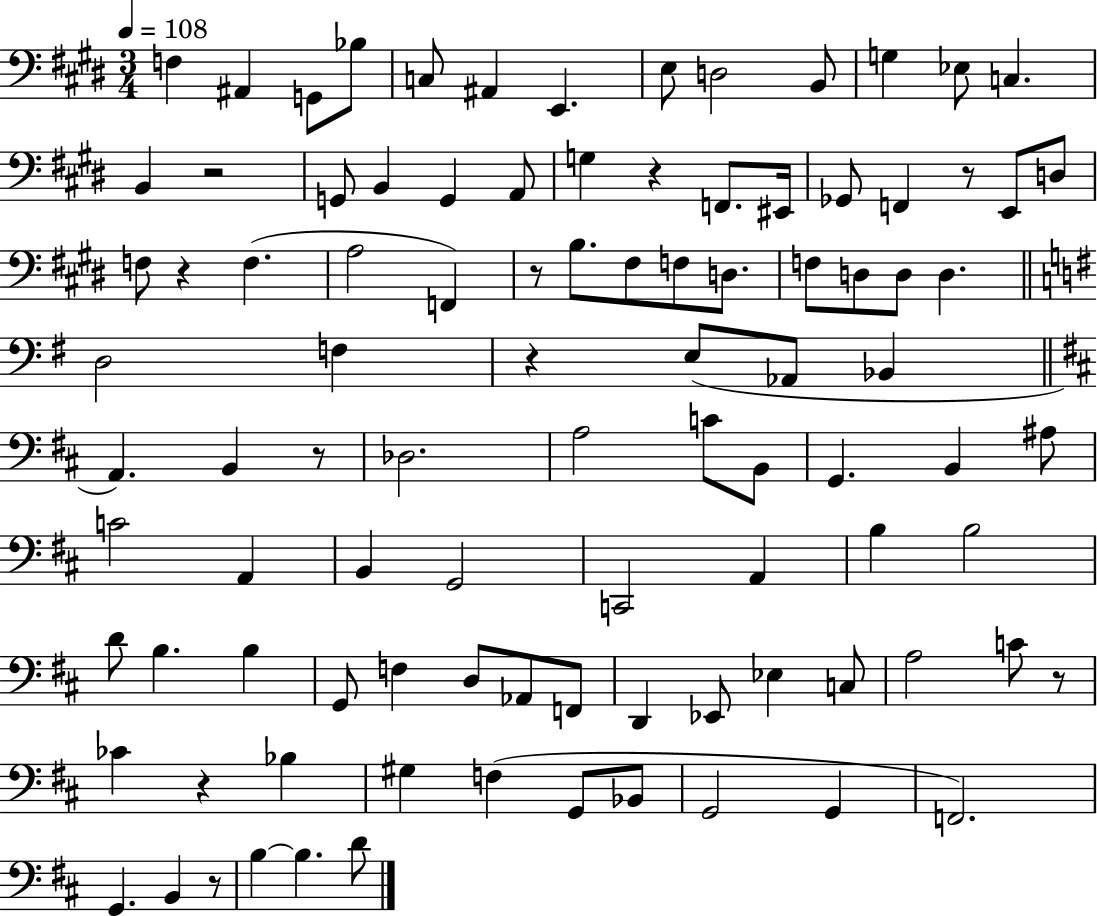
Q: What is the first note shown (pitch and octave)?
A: F3